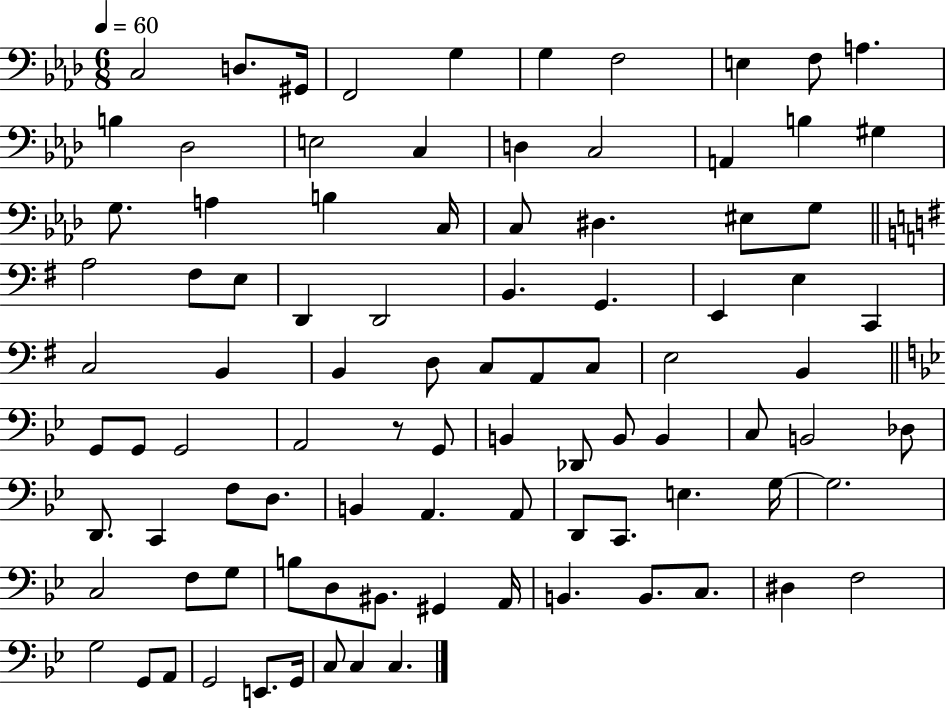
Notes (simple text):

C3/h D3/e. G#2/s F2/h G3/q G3/q F3/h E3/q F3/e A3/q. B3/q Db3/h E3/h C3/q D3/q C3/h A2/q B3/q G#3/q G3/e. A3/q B3/q C3/s C3/e D#3/q. E#3/e G3/e A3/h F#3/e E3/e D2/q D2/h B2/q. G2/q. E2/q E3/q C2/q C3/h B2/q B2/q D3/e C3/e A2/e C3/e E3/h B2/q G2/e G2/e G2/h A2/h R/e G2/e B2/q Db2/e B2/e B2/q C3/e B2/h Db3/e D2/e. C2/q F3/e D3/e. B2/q A2/q. A2/e D2/e C2/e. E3/q. G3/s G3/h. C3/h F3/e G3/e B3/e D3/e B#2/e. G#2/q A2/s B2/q. B2/e. C3/e. D#3/q F3/h G3/h G2/e A2/e G2/h E2/e. G2/s C3/e C3/q C3/q.